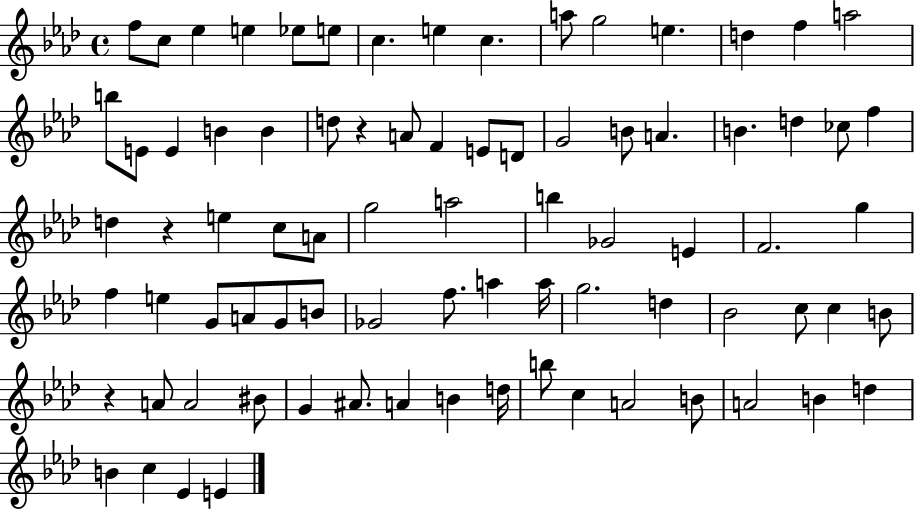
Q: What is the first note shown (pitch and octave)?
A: F5